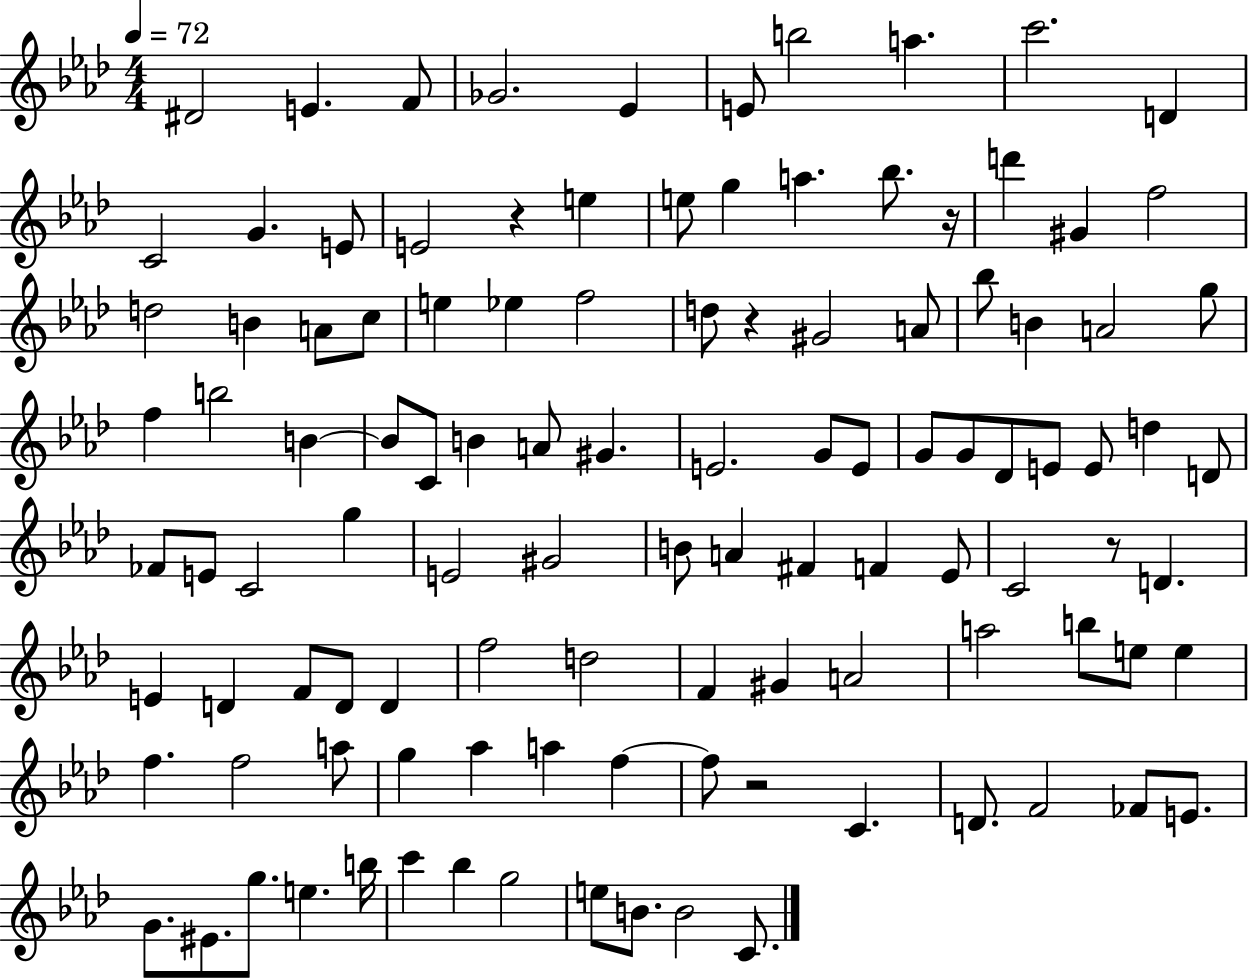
{
  \clef treble
  \numericTimeSignature
  \time 4/4
  \key aes \major
  \tempo 4 = 72
  dis'2 e'4. f'8 | ges'2. ees'4 | e'8 b''2 a''4. | c'''2. d'4 | \break c'2 g'4. e'8 | e'2 r4 e''4 | e''8 g''4 a''4. bes''8. r16 | d'''4 gis'4 f''2 | \break d''2 b'4 a'8 c''8 | e''4 ees''4 f''2 | d''8 r4 gis'2 a'8 | bes''8 b'4 a'2 g''8 | \break f''4 b''2 b'4~ | b'8 c'8 b'4 a'8 gis'4. | e'2. g'8 e'8 | g'8 g'8 des'8 e'8 e'8 d''4 d'8 | \break fes'8 e'8 c'2 g''4 | e'2 gis'2 | b'8 a'4 fis'4 f'4 ees'8 | c'2 r8 d'4. | \break e'4 d'4 f'8 d'8 d'4 | f''2 d''2 | f'4 gis'4 a'2 | a''2 b''8 e''8 e''4 | \break f''4. f''2 a''8 | g''4 aes''4 a''4 f''4~ | f''8 r2 c'4. | d'8. f'2 fes'8 e'8. | \break g'8. eis'8. g''8. e''4. b''16 | c'''4 bes''4 g''2 | e''8 b'8. b'2 c'8. | \bar "|."
}